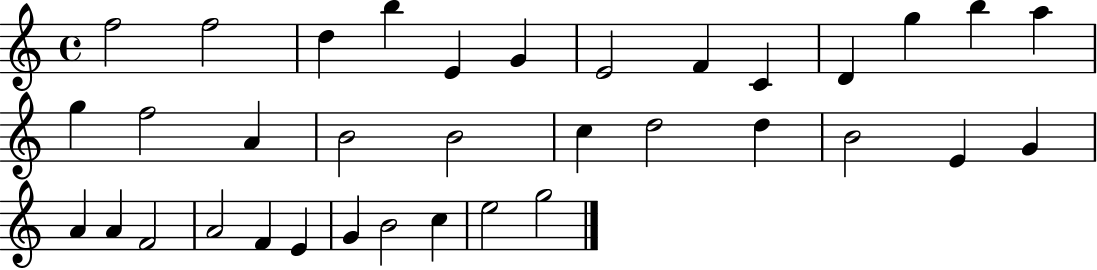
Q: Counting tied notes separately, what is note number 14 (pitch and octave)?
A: G5